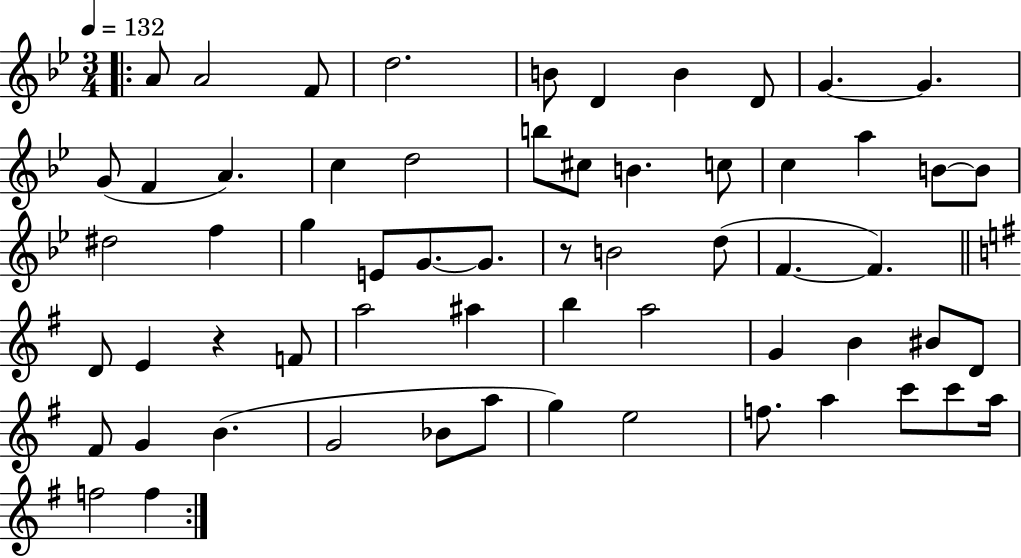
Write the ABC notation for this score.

X:1
T:
M:3/4
L:1/8
Q:1/4=132
K:Bb
|: A A4 F | d6 | =B D2 =B2 D | G3- G3 |
(G F2 A3) | c2 d4 | =b ^c =B3 =c | c2 a2 =B- =B |
^d4 f2 | g2 =E G3/2- G3/2 | z =B4 (d | F3- F3) ||
K:G
D E2 z2 =F | a4 ^a2 | b2 a4 | G2 B2 ^B D |
F G2 (B3 | G4 _B a | g2) e4 | =f3/2 a2 c' c' a/2 |
=f4 =f2 :|